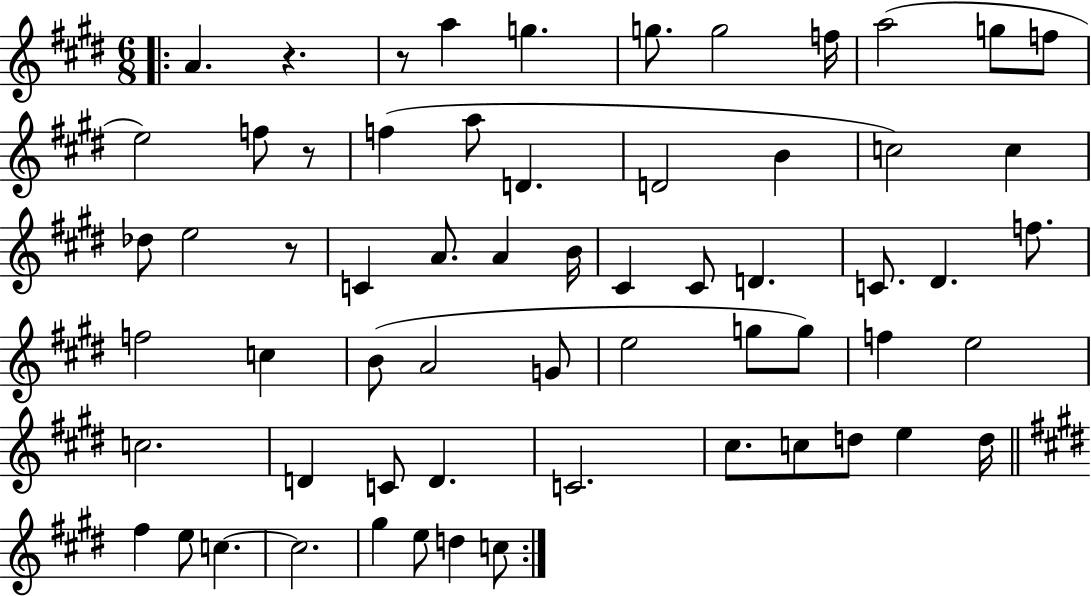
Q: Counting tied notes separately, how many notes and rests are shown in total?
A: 62